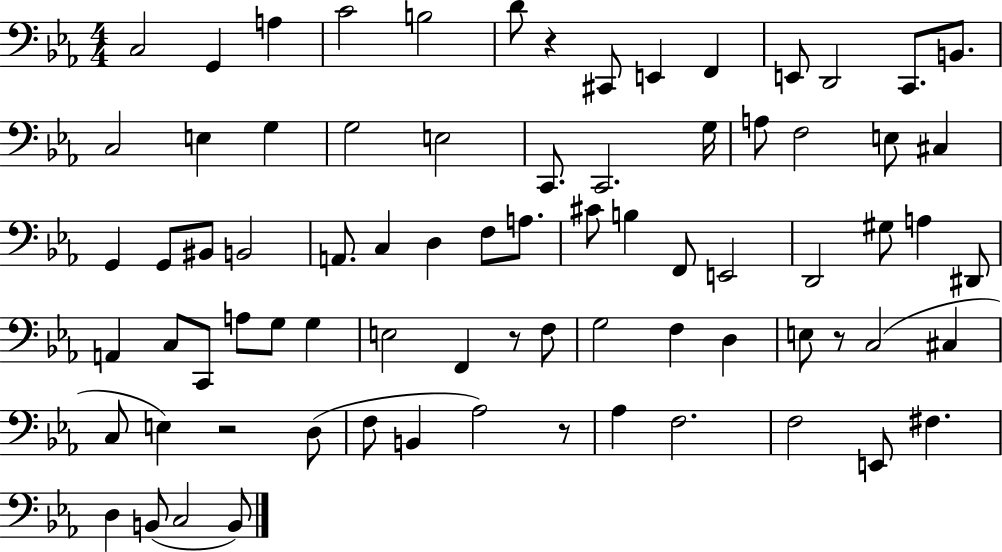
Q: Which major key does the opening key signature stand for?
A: Eb major